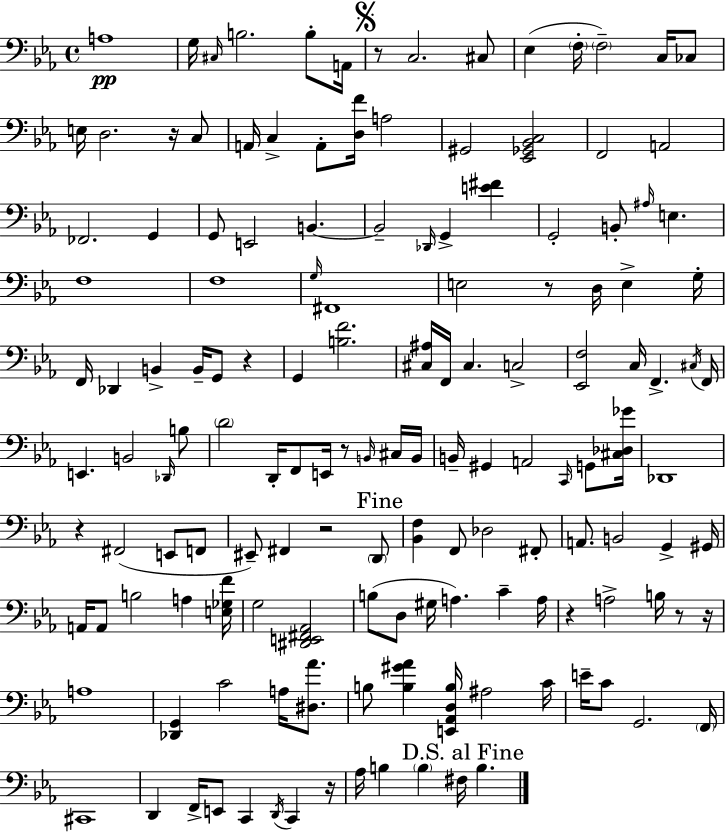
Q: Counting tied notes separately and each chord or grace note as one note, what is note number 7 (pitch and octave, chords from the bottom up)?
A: C3